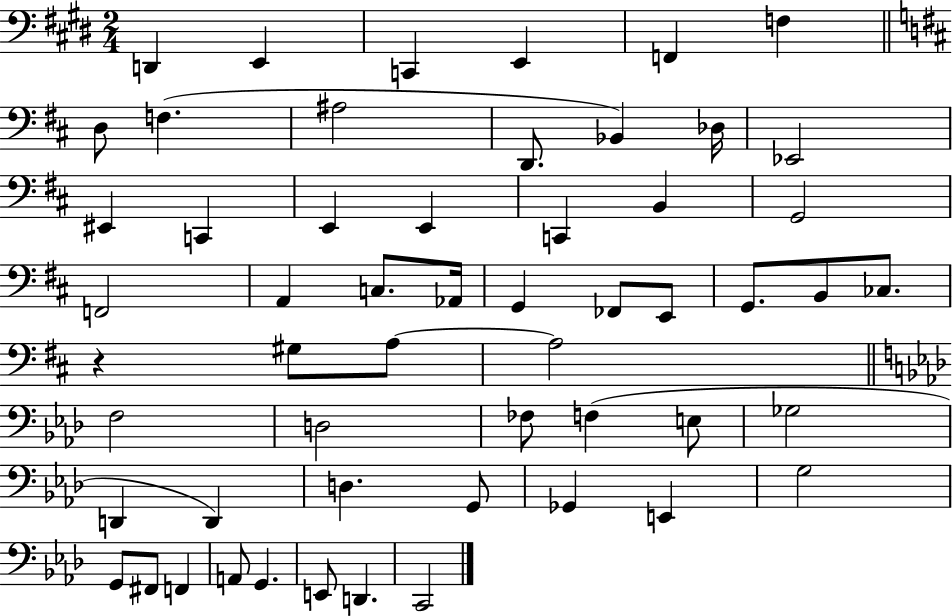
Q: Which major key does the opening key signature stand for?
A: E major